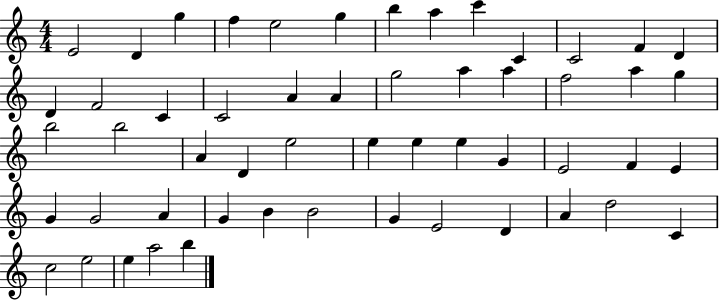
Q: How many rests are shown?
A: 0